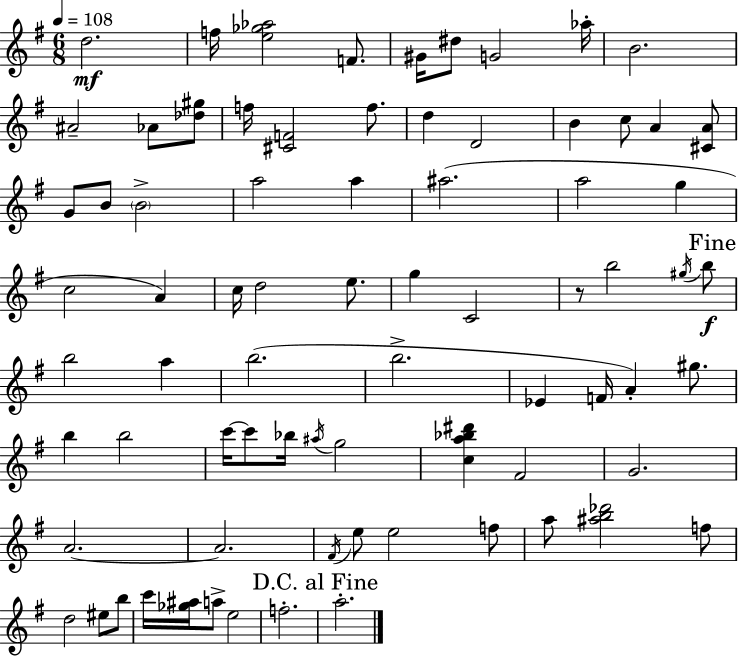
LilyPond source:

{
  \clef treble
  \numericTimeSignature
  \time 6/8
  \key e \minor
  \tempo 4 = 108
  d''2.\mf | f''16 <e'' ges'' aes''>2 f'8. | gis'16 dis''8 g'2 aes''16-. | b'2. | \break ais'2-- aes'8 <des'' gis''>8 | f''16 <cis' f'>2 f''8. | d''4 d'2 | b'4 c''8 a'4 <cis' a'>8 | \break g'8 b'8 \parenthesize b'2-> | a''2 a''4 | ais''2.( | a''2 g''4 | \break c''2 a'4) | c''16 d''2 e''8. | g''4 c'2 | r8 b''2 \acciaccatura { gis''16 }\f b''8 | \break \once \override Score.RehearsalMark.break-visibility = #begin-of-line-invisible \once \override Score.RehearsalMark.self-alignment-X = #RIGHT \mark "Fine" b''2 a''4 | b''2.( | b''2.-> | ees'4 f'16 a'4-.) gis''8. | \break b''4 b''2 | c'''16~ c'''8 bes''16 \acciaccatura { ais''16 } g''2 | <c'' a'' bes'' dis'''>4 fis'2 | g'2. | \break a'2.~ | a'2. | \acciaccatura { fis'16 } e''8 e''2 f''8 | a''8 <ais'' b'' des'''>2 f''8 | \break d''2 eis''8 b''8 | c'''16 <ges'' ais''>16 a''8-> e''2 | f''2.-. | a''2.-. | \break \once \override Score.RehearsalMark.break-visibility = #begin-of-line-invisible \once \override Score.RehearsalMark.self-alignment-X = #RIGHT \mark "D.C. al Fine" \bar "|."
}